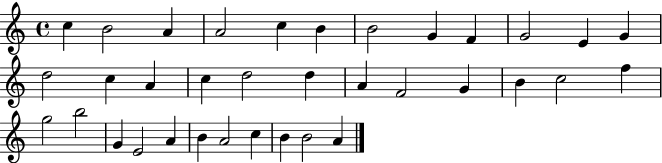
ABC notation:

X:1
T:
M:C
L:1/8
K:C
c2 B4 A2 | A4 c2 B2 | B4 G2 F2 | G4 E2 G2 |
d4 c2 A2 | c2 d4 d2 | A2 F4 G2 | B2 c4 f2 |
g4 b4 | G2 E4 A2 | B2 A4 c2 | B2 B4 A2 |]